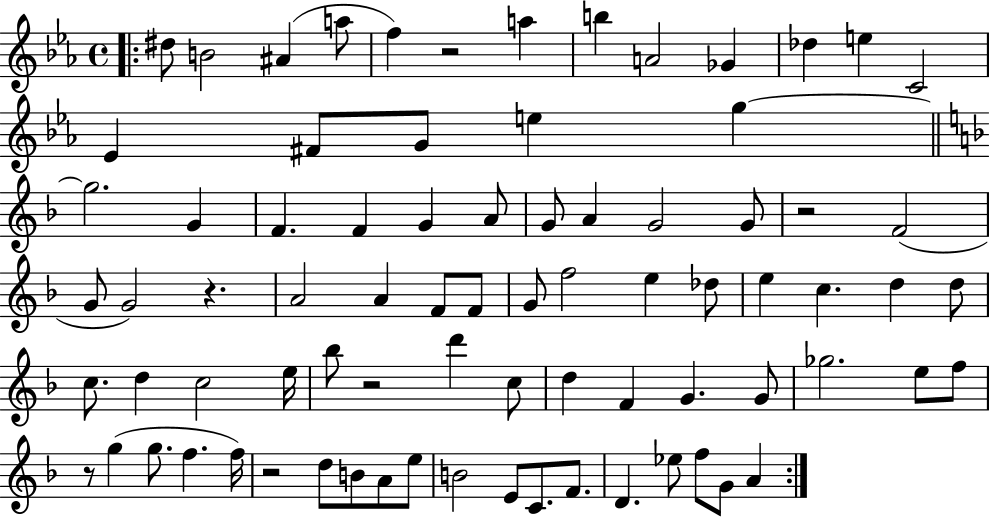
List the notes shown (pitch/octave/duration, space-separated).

D#5/e B4/h A#4/q A5/e F5/q R/h A5/q B5/q A4/h Gb4/q Db5/q E5/q C4/h Eb4/q F#4/e G4/e E5/q G5/q G5/h. G4/q F4/q. F4/q G4/q A4/e G4/e A4/q G4/h G4/e R/h F4/h G4/e G4/h R/q. A4/h A4/q F4/e F4/e G4/e F5/h E5/q Db5/e E5/q C5/q. D5/q D5/e C5/e. D5/q C5/h E5/s Bb5/e R/h D6/q C5/e D5/q F4/q G4/q. G4/e Gb5/h. E5/e F5/e R/e G5/q G5/e. F5/q. F5/s R/h D5/e B4/e A4/e E5/e B4/h E4/e C4/e. F4/e. D4/q. Eb5/e F5/e G4/e A4/q